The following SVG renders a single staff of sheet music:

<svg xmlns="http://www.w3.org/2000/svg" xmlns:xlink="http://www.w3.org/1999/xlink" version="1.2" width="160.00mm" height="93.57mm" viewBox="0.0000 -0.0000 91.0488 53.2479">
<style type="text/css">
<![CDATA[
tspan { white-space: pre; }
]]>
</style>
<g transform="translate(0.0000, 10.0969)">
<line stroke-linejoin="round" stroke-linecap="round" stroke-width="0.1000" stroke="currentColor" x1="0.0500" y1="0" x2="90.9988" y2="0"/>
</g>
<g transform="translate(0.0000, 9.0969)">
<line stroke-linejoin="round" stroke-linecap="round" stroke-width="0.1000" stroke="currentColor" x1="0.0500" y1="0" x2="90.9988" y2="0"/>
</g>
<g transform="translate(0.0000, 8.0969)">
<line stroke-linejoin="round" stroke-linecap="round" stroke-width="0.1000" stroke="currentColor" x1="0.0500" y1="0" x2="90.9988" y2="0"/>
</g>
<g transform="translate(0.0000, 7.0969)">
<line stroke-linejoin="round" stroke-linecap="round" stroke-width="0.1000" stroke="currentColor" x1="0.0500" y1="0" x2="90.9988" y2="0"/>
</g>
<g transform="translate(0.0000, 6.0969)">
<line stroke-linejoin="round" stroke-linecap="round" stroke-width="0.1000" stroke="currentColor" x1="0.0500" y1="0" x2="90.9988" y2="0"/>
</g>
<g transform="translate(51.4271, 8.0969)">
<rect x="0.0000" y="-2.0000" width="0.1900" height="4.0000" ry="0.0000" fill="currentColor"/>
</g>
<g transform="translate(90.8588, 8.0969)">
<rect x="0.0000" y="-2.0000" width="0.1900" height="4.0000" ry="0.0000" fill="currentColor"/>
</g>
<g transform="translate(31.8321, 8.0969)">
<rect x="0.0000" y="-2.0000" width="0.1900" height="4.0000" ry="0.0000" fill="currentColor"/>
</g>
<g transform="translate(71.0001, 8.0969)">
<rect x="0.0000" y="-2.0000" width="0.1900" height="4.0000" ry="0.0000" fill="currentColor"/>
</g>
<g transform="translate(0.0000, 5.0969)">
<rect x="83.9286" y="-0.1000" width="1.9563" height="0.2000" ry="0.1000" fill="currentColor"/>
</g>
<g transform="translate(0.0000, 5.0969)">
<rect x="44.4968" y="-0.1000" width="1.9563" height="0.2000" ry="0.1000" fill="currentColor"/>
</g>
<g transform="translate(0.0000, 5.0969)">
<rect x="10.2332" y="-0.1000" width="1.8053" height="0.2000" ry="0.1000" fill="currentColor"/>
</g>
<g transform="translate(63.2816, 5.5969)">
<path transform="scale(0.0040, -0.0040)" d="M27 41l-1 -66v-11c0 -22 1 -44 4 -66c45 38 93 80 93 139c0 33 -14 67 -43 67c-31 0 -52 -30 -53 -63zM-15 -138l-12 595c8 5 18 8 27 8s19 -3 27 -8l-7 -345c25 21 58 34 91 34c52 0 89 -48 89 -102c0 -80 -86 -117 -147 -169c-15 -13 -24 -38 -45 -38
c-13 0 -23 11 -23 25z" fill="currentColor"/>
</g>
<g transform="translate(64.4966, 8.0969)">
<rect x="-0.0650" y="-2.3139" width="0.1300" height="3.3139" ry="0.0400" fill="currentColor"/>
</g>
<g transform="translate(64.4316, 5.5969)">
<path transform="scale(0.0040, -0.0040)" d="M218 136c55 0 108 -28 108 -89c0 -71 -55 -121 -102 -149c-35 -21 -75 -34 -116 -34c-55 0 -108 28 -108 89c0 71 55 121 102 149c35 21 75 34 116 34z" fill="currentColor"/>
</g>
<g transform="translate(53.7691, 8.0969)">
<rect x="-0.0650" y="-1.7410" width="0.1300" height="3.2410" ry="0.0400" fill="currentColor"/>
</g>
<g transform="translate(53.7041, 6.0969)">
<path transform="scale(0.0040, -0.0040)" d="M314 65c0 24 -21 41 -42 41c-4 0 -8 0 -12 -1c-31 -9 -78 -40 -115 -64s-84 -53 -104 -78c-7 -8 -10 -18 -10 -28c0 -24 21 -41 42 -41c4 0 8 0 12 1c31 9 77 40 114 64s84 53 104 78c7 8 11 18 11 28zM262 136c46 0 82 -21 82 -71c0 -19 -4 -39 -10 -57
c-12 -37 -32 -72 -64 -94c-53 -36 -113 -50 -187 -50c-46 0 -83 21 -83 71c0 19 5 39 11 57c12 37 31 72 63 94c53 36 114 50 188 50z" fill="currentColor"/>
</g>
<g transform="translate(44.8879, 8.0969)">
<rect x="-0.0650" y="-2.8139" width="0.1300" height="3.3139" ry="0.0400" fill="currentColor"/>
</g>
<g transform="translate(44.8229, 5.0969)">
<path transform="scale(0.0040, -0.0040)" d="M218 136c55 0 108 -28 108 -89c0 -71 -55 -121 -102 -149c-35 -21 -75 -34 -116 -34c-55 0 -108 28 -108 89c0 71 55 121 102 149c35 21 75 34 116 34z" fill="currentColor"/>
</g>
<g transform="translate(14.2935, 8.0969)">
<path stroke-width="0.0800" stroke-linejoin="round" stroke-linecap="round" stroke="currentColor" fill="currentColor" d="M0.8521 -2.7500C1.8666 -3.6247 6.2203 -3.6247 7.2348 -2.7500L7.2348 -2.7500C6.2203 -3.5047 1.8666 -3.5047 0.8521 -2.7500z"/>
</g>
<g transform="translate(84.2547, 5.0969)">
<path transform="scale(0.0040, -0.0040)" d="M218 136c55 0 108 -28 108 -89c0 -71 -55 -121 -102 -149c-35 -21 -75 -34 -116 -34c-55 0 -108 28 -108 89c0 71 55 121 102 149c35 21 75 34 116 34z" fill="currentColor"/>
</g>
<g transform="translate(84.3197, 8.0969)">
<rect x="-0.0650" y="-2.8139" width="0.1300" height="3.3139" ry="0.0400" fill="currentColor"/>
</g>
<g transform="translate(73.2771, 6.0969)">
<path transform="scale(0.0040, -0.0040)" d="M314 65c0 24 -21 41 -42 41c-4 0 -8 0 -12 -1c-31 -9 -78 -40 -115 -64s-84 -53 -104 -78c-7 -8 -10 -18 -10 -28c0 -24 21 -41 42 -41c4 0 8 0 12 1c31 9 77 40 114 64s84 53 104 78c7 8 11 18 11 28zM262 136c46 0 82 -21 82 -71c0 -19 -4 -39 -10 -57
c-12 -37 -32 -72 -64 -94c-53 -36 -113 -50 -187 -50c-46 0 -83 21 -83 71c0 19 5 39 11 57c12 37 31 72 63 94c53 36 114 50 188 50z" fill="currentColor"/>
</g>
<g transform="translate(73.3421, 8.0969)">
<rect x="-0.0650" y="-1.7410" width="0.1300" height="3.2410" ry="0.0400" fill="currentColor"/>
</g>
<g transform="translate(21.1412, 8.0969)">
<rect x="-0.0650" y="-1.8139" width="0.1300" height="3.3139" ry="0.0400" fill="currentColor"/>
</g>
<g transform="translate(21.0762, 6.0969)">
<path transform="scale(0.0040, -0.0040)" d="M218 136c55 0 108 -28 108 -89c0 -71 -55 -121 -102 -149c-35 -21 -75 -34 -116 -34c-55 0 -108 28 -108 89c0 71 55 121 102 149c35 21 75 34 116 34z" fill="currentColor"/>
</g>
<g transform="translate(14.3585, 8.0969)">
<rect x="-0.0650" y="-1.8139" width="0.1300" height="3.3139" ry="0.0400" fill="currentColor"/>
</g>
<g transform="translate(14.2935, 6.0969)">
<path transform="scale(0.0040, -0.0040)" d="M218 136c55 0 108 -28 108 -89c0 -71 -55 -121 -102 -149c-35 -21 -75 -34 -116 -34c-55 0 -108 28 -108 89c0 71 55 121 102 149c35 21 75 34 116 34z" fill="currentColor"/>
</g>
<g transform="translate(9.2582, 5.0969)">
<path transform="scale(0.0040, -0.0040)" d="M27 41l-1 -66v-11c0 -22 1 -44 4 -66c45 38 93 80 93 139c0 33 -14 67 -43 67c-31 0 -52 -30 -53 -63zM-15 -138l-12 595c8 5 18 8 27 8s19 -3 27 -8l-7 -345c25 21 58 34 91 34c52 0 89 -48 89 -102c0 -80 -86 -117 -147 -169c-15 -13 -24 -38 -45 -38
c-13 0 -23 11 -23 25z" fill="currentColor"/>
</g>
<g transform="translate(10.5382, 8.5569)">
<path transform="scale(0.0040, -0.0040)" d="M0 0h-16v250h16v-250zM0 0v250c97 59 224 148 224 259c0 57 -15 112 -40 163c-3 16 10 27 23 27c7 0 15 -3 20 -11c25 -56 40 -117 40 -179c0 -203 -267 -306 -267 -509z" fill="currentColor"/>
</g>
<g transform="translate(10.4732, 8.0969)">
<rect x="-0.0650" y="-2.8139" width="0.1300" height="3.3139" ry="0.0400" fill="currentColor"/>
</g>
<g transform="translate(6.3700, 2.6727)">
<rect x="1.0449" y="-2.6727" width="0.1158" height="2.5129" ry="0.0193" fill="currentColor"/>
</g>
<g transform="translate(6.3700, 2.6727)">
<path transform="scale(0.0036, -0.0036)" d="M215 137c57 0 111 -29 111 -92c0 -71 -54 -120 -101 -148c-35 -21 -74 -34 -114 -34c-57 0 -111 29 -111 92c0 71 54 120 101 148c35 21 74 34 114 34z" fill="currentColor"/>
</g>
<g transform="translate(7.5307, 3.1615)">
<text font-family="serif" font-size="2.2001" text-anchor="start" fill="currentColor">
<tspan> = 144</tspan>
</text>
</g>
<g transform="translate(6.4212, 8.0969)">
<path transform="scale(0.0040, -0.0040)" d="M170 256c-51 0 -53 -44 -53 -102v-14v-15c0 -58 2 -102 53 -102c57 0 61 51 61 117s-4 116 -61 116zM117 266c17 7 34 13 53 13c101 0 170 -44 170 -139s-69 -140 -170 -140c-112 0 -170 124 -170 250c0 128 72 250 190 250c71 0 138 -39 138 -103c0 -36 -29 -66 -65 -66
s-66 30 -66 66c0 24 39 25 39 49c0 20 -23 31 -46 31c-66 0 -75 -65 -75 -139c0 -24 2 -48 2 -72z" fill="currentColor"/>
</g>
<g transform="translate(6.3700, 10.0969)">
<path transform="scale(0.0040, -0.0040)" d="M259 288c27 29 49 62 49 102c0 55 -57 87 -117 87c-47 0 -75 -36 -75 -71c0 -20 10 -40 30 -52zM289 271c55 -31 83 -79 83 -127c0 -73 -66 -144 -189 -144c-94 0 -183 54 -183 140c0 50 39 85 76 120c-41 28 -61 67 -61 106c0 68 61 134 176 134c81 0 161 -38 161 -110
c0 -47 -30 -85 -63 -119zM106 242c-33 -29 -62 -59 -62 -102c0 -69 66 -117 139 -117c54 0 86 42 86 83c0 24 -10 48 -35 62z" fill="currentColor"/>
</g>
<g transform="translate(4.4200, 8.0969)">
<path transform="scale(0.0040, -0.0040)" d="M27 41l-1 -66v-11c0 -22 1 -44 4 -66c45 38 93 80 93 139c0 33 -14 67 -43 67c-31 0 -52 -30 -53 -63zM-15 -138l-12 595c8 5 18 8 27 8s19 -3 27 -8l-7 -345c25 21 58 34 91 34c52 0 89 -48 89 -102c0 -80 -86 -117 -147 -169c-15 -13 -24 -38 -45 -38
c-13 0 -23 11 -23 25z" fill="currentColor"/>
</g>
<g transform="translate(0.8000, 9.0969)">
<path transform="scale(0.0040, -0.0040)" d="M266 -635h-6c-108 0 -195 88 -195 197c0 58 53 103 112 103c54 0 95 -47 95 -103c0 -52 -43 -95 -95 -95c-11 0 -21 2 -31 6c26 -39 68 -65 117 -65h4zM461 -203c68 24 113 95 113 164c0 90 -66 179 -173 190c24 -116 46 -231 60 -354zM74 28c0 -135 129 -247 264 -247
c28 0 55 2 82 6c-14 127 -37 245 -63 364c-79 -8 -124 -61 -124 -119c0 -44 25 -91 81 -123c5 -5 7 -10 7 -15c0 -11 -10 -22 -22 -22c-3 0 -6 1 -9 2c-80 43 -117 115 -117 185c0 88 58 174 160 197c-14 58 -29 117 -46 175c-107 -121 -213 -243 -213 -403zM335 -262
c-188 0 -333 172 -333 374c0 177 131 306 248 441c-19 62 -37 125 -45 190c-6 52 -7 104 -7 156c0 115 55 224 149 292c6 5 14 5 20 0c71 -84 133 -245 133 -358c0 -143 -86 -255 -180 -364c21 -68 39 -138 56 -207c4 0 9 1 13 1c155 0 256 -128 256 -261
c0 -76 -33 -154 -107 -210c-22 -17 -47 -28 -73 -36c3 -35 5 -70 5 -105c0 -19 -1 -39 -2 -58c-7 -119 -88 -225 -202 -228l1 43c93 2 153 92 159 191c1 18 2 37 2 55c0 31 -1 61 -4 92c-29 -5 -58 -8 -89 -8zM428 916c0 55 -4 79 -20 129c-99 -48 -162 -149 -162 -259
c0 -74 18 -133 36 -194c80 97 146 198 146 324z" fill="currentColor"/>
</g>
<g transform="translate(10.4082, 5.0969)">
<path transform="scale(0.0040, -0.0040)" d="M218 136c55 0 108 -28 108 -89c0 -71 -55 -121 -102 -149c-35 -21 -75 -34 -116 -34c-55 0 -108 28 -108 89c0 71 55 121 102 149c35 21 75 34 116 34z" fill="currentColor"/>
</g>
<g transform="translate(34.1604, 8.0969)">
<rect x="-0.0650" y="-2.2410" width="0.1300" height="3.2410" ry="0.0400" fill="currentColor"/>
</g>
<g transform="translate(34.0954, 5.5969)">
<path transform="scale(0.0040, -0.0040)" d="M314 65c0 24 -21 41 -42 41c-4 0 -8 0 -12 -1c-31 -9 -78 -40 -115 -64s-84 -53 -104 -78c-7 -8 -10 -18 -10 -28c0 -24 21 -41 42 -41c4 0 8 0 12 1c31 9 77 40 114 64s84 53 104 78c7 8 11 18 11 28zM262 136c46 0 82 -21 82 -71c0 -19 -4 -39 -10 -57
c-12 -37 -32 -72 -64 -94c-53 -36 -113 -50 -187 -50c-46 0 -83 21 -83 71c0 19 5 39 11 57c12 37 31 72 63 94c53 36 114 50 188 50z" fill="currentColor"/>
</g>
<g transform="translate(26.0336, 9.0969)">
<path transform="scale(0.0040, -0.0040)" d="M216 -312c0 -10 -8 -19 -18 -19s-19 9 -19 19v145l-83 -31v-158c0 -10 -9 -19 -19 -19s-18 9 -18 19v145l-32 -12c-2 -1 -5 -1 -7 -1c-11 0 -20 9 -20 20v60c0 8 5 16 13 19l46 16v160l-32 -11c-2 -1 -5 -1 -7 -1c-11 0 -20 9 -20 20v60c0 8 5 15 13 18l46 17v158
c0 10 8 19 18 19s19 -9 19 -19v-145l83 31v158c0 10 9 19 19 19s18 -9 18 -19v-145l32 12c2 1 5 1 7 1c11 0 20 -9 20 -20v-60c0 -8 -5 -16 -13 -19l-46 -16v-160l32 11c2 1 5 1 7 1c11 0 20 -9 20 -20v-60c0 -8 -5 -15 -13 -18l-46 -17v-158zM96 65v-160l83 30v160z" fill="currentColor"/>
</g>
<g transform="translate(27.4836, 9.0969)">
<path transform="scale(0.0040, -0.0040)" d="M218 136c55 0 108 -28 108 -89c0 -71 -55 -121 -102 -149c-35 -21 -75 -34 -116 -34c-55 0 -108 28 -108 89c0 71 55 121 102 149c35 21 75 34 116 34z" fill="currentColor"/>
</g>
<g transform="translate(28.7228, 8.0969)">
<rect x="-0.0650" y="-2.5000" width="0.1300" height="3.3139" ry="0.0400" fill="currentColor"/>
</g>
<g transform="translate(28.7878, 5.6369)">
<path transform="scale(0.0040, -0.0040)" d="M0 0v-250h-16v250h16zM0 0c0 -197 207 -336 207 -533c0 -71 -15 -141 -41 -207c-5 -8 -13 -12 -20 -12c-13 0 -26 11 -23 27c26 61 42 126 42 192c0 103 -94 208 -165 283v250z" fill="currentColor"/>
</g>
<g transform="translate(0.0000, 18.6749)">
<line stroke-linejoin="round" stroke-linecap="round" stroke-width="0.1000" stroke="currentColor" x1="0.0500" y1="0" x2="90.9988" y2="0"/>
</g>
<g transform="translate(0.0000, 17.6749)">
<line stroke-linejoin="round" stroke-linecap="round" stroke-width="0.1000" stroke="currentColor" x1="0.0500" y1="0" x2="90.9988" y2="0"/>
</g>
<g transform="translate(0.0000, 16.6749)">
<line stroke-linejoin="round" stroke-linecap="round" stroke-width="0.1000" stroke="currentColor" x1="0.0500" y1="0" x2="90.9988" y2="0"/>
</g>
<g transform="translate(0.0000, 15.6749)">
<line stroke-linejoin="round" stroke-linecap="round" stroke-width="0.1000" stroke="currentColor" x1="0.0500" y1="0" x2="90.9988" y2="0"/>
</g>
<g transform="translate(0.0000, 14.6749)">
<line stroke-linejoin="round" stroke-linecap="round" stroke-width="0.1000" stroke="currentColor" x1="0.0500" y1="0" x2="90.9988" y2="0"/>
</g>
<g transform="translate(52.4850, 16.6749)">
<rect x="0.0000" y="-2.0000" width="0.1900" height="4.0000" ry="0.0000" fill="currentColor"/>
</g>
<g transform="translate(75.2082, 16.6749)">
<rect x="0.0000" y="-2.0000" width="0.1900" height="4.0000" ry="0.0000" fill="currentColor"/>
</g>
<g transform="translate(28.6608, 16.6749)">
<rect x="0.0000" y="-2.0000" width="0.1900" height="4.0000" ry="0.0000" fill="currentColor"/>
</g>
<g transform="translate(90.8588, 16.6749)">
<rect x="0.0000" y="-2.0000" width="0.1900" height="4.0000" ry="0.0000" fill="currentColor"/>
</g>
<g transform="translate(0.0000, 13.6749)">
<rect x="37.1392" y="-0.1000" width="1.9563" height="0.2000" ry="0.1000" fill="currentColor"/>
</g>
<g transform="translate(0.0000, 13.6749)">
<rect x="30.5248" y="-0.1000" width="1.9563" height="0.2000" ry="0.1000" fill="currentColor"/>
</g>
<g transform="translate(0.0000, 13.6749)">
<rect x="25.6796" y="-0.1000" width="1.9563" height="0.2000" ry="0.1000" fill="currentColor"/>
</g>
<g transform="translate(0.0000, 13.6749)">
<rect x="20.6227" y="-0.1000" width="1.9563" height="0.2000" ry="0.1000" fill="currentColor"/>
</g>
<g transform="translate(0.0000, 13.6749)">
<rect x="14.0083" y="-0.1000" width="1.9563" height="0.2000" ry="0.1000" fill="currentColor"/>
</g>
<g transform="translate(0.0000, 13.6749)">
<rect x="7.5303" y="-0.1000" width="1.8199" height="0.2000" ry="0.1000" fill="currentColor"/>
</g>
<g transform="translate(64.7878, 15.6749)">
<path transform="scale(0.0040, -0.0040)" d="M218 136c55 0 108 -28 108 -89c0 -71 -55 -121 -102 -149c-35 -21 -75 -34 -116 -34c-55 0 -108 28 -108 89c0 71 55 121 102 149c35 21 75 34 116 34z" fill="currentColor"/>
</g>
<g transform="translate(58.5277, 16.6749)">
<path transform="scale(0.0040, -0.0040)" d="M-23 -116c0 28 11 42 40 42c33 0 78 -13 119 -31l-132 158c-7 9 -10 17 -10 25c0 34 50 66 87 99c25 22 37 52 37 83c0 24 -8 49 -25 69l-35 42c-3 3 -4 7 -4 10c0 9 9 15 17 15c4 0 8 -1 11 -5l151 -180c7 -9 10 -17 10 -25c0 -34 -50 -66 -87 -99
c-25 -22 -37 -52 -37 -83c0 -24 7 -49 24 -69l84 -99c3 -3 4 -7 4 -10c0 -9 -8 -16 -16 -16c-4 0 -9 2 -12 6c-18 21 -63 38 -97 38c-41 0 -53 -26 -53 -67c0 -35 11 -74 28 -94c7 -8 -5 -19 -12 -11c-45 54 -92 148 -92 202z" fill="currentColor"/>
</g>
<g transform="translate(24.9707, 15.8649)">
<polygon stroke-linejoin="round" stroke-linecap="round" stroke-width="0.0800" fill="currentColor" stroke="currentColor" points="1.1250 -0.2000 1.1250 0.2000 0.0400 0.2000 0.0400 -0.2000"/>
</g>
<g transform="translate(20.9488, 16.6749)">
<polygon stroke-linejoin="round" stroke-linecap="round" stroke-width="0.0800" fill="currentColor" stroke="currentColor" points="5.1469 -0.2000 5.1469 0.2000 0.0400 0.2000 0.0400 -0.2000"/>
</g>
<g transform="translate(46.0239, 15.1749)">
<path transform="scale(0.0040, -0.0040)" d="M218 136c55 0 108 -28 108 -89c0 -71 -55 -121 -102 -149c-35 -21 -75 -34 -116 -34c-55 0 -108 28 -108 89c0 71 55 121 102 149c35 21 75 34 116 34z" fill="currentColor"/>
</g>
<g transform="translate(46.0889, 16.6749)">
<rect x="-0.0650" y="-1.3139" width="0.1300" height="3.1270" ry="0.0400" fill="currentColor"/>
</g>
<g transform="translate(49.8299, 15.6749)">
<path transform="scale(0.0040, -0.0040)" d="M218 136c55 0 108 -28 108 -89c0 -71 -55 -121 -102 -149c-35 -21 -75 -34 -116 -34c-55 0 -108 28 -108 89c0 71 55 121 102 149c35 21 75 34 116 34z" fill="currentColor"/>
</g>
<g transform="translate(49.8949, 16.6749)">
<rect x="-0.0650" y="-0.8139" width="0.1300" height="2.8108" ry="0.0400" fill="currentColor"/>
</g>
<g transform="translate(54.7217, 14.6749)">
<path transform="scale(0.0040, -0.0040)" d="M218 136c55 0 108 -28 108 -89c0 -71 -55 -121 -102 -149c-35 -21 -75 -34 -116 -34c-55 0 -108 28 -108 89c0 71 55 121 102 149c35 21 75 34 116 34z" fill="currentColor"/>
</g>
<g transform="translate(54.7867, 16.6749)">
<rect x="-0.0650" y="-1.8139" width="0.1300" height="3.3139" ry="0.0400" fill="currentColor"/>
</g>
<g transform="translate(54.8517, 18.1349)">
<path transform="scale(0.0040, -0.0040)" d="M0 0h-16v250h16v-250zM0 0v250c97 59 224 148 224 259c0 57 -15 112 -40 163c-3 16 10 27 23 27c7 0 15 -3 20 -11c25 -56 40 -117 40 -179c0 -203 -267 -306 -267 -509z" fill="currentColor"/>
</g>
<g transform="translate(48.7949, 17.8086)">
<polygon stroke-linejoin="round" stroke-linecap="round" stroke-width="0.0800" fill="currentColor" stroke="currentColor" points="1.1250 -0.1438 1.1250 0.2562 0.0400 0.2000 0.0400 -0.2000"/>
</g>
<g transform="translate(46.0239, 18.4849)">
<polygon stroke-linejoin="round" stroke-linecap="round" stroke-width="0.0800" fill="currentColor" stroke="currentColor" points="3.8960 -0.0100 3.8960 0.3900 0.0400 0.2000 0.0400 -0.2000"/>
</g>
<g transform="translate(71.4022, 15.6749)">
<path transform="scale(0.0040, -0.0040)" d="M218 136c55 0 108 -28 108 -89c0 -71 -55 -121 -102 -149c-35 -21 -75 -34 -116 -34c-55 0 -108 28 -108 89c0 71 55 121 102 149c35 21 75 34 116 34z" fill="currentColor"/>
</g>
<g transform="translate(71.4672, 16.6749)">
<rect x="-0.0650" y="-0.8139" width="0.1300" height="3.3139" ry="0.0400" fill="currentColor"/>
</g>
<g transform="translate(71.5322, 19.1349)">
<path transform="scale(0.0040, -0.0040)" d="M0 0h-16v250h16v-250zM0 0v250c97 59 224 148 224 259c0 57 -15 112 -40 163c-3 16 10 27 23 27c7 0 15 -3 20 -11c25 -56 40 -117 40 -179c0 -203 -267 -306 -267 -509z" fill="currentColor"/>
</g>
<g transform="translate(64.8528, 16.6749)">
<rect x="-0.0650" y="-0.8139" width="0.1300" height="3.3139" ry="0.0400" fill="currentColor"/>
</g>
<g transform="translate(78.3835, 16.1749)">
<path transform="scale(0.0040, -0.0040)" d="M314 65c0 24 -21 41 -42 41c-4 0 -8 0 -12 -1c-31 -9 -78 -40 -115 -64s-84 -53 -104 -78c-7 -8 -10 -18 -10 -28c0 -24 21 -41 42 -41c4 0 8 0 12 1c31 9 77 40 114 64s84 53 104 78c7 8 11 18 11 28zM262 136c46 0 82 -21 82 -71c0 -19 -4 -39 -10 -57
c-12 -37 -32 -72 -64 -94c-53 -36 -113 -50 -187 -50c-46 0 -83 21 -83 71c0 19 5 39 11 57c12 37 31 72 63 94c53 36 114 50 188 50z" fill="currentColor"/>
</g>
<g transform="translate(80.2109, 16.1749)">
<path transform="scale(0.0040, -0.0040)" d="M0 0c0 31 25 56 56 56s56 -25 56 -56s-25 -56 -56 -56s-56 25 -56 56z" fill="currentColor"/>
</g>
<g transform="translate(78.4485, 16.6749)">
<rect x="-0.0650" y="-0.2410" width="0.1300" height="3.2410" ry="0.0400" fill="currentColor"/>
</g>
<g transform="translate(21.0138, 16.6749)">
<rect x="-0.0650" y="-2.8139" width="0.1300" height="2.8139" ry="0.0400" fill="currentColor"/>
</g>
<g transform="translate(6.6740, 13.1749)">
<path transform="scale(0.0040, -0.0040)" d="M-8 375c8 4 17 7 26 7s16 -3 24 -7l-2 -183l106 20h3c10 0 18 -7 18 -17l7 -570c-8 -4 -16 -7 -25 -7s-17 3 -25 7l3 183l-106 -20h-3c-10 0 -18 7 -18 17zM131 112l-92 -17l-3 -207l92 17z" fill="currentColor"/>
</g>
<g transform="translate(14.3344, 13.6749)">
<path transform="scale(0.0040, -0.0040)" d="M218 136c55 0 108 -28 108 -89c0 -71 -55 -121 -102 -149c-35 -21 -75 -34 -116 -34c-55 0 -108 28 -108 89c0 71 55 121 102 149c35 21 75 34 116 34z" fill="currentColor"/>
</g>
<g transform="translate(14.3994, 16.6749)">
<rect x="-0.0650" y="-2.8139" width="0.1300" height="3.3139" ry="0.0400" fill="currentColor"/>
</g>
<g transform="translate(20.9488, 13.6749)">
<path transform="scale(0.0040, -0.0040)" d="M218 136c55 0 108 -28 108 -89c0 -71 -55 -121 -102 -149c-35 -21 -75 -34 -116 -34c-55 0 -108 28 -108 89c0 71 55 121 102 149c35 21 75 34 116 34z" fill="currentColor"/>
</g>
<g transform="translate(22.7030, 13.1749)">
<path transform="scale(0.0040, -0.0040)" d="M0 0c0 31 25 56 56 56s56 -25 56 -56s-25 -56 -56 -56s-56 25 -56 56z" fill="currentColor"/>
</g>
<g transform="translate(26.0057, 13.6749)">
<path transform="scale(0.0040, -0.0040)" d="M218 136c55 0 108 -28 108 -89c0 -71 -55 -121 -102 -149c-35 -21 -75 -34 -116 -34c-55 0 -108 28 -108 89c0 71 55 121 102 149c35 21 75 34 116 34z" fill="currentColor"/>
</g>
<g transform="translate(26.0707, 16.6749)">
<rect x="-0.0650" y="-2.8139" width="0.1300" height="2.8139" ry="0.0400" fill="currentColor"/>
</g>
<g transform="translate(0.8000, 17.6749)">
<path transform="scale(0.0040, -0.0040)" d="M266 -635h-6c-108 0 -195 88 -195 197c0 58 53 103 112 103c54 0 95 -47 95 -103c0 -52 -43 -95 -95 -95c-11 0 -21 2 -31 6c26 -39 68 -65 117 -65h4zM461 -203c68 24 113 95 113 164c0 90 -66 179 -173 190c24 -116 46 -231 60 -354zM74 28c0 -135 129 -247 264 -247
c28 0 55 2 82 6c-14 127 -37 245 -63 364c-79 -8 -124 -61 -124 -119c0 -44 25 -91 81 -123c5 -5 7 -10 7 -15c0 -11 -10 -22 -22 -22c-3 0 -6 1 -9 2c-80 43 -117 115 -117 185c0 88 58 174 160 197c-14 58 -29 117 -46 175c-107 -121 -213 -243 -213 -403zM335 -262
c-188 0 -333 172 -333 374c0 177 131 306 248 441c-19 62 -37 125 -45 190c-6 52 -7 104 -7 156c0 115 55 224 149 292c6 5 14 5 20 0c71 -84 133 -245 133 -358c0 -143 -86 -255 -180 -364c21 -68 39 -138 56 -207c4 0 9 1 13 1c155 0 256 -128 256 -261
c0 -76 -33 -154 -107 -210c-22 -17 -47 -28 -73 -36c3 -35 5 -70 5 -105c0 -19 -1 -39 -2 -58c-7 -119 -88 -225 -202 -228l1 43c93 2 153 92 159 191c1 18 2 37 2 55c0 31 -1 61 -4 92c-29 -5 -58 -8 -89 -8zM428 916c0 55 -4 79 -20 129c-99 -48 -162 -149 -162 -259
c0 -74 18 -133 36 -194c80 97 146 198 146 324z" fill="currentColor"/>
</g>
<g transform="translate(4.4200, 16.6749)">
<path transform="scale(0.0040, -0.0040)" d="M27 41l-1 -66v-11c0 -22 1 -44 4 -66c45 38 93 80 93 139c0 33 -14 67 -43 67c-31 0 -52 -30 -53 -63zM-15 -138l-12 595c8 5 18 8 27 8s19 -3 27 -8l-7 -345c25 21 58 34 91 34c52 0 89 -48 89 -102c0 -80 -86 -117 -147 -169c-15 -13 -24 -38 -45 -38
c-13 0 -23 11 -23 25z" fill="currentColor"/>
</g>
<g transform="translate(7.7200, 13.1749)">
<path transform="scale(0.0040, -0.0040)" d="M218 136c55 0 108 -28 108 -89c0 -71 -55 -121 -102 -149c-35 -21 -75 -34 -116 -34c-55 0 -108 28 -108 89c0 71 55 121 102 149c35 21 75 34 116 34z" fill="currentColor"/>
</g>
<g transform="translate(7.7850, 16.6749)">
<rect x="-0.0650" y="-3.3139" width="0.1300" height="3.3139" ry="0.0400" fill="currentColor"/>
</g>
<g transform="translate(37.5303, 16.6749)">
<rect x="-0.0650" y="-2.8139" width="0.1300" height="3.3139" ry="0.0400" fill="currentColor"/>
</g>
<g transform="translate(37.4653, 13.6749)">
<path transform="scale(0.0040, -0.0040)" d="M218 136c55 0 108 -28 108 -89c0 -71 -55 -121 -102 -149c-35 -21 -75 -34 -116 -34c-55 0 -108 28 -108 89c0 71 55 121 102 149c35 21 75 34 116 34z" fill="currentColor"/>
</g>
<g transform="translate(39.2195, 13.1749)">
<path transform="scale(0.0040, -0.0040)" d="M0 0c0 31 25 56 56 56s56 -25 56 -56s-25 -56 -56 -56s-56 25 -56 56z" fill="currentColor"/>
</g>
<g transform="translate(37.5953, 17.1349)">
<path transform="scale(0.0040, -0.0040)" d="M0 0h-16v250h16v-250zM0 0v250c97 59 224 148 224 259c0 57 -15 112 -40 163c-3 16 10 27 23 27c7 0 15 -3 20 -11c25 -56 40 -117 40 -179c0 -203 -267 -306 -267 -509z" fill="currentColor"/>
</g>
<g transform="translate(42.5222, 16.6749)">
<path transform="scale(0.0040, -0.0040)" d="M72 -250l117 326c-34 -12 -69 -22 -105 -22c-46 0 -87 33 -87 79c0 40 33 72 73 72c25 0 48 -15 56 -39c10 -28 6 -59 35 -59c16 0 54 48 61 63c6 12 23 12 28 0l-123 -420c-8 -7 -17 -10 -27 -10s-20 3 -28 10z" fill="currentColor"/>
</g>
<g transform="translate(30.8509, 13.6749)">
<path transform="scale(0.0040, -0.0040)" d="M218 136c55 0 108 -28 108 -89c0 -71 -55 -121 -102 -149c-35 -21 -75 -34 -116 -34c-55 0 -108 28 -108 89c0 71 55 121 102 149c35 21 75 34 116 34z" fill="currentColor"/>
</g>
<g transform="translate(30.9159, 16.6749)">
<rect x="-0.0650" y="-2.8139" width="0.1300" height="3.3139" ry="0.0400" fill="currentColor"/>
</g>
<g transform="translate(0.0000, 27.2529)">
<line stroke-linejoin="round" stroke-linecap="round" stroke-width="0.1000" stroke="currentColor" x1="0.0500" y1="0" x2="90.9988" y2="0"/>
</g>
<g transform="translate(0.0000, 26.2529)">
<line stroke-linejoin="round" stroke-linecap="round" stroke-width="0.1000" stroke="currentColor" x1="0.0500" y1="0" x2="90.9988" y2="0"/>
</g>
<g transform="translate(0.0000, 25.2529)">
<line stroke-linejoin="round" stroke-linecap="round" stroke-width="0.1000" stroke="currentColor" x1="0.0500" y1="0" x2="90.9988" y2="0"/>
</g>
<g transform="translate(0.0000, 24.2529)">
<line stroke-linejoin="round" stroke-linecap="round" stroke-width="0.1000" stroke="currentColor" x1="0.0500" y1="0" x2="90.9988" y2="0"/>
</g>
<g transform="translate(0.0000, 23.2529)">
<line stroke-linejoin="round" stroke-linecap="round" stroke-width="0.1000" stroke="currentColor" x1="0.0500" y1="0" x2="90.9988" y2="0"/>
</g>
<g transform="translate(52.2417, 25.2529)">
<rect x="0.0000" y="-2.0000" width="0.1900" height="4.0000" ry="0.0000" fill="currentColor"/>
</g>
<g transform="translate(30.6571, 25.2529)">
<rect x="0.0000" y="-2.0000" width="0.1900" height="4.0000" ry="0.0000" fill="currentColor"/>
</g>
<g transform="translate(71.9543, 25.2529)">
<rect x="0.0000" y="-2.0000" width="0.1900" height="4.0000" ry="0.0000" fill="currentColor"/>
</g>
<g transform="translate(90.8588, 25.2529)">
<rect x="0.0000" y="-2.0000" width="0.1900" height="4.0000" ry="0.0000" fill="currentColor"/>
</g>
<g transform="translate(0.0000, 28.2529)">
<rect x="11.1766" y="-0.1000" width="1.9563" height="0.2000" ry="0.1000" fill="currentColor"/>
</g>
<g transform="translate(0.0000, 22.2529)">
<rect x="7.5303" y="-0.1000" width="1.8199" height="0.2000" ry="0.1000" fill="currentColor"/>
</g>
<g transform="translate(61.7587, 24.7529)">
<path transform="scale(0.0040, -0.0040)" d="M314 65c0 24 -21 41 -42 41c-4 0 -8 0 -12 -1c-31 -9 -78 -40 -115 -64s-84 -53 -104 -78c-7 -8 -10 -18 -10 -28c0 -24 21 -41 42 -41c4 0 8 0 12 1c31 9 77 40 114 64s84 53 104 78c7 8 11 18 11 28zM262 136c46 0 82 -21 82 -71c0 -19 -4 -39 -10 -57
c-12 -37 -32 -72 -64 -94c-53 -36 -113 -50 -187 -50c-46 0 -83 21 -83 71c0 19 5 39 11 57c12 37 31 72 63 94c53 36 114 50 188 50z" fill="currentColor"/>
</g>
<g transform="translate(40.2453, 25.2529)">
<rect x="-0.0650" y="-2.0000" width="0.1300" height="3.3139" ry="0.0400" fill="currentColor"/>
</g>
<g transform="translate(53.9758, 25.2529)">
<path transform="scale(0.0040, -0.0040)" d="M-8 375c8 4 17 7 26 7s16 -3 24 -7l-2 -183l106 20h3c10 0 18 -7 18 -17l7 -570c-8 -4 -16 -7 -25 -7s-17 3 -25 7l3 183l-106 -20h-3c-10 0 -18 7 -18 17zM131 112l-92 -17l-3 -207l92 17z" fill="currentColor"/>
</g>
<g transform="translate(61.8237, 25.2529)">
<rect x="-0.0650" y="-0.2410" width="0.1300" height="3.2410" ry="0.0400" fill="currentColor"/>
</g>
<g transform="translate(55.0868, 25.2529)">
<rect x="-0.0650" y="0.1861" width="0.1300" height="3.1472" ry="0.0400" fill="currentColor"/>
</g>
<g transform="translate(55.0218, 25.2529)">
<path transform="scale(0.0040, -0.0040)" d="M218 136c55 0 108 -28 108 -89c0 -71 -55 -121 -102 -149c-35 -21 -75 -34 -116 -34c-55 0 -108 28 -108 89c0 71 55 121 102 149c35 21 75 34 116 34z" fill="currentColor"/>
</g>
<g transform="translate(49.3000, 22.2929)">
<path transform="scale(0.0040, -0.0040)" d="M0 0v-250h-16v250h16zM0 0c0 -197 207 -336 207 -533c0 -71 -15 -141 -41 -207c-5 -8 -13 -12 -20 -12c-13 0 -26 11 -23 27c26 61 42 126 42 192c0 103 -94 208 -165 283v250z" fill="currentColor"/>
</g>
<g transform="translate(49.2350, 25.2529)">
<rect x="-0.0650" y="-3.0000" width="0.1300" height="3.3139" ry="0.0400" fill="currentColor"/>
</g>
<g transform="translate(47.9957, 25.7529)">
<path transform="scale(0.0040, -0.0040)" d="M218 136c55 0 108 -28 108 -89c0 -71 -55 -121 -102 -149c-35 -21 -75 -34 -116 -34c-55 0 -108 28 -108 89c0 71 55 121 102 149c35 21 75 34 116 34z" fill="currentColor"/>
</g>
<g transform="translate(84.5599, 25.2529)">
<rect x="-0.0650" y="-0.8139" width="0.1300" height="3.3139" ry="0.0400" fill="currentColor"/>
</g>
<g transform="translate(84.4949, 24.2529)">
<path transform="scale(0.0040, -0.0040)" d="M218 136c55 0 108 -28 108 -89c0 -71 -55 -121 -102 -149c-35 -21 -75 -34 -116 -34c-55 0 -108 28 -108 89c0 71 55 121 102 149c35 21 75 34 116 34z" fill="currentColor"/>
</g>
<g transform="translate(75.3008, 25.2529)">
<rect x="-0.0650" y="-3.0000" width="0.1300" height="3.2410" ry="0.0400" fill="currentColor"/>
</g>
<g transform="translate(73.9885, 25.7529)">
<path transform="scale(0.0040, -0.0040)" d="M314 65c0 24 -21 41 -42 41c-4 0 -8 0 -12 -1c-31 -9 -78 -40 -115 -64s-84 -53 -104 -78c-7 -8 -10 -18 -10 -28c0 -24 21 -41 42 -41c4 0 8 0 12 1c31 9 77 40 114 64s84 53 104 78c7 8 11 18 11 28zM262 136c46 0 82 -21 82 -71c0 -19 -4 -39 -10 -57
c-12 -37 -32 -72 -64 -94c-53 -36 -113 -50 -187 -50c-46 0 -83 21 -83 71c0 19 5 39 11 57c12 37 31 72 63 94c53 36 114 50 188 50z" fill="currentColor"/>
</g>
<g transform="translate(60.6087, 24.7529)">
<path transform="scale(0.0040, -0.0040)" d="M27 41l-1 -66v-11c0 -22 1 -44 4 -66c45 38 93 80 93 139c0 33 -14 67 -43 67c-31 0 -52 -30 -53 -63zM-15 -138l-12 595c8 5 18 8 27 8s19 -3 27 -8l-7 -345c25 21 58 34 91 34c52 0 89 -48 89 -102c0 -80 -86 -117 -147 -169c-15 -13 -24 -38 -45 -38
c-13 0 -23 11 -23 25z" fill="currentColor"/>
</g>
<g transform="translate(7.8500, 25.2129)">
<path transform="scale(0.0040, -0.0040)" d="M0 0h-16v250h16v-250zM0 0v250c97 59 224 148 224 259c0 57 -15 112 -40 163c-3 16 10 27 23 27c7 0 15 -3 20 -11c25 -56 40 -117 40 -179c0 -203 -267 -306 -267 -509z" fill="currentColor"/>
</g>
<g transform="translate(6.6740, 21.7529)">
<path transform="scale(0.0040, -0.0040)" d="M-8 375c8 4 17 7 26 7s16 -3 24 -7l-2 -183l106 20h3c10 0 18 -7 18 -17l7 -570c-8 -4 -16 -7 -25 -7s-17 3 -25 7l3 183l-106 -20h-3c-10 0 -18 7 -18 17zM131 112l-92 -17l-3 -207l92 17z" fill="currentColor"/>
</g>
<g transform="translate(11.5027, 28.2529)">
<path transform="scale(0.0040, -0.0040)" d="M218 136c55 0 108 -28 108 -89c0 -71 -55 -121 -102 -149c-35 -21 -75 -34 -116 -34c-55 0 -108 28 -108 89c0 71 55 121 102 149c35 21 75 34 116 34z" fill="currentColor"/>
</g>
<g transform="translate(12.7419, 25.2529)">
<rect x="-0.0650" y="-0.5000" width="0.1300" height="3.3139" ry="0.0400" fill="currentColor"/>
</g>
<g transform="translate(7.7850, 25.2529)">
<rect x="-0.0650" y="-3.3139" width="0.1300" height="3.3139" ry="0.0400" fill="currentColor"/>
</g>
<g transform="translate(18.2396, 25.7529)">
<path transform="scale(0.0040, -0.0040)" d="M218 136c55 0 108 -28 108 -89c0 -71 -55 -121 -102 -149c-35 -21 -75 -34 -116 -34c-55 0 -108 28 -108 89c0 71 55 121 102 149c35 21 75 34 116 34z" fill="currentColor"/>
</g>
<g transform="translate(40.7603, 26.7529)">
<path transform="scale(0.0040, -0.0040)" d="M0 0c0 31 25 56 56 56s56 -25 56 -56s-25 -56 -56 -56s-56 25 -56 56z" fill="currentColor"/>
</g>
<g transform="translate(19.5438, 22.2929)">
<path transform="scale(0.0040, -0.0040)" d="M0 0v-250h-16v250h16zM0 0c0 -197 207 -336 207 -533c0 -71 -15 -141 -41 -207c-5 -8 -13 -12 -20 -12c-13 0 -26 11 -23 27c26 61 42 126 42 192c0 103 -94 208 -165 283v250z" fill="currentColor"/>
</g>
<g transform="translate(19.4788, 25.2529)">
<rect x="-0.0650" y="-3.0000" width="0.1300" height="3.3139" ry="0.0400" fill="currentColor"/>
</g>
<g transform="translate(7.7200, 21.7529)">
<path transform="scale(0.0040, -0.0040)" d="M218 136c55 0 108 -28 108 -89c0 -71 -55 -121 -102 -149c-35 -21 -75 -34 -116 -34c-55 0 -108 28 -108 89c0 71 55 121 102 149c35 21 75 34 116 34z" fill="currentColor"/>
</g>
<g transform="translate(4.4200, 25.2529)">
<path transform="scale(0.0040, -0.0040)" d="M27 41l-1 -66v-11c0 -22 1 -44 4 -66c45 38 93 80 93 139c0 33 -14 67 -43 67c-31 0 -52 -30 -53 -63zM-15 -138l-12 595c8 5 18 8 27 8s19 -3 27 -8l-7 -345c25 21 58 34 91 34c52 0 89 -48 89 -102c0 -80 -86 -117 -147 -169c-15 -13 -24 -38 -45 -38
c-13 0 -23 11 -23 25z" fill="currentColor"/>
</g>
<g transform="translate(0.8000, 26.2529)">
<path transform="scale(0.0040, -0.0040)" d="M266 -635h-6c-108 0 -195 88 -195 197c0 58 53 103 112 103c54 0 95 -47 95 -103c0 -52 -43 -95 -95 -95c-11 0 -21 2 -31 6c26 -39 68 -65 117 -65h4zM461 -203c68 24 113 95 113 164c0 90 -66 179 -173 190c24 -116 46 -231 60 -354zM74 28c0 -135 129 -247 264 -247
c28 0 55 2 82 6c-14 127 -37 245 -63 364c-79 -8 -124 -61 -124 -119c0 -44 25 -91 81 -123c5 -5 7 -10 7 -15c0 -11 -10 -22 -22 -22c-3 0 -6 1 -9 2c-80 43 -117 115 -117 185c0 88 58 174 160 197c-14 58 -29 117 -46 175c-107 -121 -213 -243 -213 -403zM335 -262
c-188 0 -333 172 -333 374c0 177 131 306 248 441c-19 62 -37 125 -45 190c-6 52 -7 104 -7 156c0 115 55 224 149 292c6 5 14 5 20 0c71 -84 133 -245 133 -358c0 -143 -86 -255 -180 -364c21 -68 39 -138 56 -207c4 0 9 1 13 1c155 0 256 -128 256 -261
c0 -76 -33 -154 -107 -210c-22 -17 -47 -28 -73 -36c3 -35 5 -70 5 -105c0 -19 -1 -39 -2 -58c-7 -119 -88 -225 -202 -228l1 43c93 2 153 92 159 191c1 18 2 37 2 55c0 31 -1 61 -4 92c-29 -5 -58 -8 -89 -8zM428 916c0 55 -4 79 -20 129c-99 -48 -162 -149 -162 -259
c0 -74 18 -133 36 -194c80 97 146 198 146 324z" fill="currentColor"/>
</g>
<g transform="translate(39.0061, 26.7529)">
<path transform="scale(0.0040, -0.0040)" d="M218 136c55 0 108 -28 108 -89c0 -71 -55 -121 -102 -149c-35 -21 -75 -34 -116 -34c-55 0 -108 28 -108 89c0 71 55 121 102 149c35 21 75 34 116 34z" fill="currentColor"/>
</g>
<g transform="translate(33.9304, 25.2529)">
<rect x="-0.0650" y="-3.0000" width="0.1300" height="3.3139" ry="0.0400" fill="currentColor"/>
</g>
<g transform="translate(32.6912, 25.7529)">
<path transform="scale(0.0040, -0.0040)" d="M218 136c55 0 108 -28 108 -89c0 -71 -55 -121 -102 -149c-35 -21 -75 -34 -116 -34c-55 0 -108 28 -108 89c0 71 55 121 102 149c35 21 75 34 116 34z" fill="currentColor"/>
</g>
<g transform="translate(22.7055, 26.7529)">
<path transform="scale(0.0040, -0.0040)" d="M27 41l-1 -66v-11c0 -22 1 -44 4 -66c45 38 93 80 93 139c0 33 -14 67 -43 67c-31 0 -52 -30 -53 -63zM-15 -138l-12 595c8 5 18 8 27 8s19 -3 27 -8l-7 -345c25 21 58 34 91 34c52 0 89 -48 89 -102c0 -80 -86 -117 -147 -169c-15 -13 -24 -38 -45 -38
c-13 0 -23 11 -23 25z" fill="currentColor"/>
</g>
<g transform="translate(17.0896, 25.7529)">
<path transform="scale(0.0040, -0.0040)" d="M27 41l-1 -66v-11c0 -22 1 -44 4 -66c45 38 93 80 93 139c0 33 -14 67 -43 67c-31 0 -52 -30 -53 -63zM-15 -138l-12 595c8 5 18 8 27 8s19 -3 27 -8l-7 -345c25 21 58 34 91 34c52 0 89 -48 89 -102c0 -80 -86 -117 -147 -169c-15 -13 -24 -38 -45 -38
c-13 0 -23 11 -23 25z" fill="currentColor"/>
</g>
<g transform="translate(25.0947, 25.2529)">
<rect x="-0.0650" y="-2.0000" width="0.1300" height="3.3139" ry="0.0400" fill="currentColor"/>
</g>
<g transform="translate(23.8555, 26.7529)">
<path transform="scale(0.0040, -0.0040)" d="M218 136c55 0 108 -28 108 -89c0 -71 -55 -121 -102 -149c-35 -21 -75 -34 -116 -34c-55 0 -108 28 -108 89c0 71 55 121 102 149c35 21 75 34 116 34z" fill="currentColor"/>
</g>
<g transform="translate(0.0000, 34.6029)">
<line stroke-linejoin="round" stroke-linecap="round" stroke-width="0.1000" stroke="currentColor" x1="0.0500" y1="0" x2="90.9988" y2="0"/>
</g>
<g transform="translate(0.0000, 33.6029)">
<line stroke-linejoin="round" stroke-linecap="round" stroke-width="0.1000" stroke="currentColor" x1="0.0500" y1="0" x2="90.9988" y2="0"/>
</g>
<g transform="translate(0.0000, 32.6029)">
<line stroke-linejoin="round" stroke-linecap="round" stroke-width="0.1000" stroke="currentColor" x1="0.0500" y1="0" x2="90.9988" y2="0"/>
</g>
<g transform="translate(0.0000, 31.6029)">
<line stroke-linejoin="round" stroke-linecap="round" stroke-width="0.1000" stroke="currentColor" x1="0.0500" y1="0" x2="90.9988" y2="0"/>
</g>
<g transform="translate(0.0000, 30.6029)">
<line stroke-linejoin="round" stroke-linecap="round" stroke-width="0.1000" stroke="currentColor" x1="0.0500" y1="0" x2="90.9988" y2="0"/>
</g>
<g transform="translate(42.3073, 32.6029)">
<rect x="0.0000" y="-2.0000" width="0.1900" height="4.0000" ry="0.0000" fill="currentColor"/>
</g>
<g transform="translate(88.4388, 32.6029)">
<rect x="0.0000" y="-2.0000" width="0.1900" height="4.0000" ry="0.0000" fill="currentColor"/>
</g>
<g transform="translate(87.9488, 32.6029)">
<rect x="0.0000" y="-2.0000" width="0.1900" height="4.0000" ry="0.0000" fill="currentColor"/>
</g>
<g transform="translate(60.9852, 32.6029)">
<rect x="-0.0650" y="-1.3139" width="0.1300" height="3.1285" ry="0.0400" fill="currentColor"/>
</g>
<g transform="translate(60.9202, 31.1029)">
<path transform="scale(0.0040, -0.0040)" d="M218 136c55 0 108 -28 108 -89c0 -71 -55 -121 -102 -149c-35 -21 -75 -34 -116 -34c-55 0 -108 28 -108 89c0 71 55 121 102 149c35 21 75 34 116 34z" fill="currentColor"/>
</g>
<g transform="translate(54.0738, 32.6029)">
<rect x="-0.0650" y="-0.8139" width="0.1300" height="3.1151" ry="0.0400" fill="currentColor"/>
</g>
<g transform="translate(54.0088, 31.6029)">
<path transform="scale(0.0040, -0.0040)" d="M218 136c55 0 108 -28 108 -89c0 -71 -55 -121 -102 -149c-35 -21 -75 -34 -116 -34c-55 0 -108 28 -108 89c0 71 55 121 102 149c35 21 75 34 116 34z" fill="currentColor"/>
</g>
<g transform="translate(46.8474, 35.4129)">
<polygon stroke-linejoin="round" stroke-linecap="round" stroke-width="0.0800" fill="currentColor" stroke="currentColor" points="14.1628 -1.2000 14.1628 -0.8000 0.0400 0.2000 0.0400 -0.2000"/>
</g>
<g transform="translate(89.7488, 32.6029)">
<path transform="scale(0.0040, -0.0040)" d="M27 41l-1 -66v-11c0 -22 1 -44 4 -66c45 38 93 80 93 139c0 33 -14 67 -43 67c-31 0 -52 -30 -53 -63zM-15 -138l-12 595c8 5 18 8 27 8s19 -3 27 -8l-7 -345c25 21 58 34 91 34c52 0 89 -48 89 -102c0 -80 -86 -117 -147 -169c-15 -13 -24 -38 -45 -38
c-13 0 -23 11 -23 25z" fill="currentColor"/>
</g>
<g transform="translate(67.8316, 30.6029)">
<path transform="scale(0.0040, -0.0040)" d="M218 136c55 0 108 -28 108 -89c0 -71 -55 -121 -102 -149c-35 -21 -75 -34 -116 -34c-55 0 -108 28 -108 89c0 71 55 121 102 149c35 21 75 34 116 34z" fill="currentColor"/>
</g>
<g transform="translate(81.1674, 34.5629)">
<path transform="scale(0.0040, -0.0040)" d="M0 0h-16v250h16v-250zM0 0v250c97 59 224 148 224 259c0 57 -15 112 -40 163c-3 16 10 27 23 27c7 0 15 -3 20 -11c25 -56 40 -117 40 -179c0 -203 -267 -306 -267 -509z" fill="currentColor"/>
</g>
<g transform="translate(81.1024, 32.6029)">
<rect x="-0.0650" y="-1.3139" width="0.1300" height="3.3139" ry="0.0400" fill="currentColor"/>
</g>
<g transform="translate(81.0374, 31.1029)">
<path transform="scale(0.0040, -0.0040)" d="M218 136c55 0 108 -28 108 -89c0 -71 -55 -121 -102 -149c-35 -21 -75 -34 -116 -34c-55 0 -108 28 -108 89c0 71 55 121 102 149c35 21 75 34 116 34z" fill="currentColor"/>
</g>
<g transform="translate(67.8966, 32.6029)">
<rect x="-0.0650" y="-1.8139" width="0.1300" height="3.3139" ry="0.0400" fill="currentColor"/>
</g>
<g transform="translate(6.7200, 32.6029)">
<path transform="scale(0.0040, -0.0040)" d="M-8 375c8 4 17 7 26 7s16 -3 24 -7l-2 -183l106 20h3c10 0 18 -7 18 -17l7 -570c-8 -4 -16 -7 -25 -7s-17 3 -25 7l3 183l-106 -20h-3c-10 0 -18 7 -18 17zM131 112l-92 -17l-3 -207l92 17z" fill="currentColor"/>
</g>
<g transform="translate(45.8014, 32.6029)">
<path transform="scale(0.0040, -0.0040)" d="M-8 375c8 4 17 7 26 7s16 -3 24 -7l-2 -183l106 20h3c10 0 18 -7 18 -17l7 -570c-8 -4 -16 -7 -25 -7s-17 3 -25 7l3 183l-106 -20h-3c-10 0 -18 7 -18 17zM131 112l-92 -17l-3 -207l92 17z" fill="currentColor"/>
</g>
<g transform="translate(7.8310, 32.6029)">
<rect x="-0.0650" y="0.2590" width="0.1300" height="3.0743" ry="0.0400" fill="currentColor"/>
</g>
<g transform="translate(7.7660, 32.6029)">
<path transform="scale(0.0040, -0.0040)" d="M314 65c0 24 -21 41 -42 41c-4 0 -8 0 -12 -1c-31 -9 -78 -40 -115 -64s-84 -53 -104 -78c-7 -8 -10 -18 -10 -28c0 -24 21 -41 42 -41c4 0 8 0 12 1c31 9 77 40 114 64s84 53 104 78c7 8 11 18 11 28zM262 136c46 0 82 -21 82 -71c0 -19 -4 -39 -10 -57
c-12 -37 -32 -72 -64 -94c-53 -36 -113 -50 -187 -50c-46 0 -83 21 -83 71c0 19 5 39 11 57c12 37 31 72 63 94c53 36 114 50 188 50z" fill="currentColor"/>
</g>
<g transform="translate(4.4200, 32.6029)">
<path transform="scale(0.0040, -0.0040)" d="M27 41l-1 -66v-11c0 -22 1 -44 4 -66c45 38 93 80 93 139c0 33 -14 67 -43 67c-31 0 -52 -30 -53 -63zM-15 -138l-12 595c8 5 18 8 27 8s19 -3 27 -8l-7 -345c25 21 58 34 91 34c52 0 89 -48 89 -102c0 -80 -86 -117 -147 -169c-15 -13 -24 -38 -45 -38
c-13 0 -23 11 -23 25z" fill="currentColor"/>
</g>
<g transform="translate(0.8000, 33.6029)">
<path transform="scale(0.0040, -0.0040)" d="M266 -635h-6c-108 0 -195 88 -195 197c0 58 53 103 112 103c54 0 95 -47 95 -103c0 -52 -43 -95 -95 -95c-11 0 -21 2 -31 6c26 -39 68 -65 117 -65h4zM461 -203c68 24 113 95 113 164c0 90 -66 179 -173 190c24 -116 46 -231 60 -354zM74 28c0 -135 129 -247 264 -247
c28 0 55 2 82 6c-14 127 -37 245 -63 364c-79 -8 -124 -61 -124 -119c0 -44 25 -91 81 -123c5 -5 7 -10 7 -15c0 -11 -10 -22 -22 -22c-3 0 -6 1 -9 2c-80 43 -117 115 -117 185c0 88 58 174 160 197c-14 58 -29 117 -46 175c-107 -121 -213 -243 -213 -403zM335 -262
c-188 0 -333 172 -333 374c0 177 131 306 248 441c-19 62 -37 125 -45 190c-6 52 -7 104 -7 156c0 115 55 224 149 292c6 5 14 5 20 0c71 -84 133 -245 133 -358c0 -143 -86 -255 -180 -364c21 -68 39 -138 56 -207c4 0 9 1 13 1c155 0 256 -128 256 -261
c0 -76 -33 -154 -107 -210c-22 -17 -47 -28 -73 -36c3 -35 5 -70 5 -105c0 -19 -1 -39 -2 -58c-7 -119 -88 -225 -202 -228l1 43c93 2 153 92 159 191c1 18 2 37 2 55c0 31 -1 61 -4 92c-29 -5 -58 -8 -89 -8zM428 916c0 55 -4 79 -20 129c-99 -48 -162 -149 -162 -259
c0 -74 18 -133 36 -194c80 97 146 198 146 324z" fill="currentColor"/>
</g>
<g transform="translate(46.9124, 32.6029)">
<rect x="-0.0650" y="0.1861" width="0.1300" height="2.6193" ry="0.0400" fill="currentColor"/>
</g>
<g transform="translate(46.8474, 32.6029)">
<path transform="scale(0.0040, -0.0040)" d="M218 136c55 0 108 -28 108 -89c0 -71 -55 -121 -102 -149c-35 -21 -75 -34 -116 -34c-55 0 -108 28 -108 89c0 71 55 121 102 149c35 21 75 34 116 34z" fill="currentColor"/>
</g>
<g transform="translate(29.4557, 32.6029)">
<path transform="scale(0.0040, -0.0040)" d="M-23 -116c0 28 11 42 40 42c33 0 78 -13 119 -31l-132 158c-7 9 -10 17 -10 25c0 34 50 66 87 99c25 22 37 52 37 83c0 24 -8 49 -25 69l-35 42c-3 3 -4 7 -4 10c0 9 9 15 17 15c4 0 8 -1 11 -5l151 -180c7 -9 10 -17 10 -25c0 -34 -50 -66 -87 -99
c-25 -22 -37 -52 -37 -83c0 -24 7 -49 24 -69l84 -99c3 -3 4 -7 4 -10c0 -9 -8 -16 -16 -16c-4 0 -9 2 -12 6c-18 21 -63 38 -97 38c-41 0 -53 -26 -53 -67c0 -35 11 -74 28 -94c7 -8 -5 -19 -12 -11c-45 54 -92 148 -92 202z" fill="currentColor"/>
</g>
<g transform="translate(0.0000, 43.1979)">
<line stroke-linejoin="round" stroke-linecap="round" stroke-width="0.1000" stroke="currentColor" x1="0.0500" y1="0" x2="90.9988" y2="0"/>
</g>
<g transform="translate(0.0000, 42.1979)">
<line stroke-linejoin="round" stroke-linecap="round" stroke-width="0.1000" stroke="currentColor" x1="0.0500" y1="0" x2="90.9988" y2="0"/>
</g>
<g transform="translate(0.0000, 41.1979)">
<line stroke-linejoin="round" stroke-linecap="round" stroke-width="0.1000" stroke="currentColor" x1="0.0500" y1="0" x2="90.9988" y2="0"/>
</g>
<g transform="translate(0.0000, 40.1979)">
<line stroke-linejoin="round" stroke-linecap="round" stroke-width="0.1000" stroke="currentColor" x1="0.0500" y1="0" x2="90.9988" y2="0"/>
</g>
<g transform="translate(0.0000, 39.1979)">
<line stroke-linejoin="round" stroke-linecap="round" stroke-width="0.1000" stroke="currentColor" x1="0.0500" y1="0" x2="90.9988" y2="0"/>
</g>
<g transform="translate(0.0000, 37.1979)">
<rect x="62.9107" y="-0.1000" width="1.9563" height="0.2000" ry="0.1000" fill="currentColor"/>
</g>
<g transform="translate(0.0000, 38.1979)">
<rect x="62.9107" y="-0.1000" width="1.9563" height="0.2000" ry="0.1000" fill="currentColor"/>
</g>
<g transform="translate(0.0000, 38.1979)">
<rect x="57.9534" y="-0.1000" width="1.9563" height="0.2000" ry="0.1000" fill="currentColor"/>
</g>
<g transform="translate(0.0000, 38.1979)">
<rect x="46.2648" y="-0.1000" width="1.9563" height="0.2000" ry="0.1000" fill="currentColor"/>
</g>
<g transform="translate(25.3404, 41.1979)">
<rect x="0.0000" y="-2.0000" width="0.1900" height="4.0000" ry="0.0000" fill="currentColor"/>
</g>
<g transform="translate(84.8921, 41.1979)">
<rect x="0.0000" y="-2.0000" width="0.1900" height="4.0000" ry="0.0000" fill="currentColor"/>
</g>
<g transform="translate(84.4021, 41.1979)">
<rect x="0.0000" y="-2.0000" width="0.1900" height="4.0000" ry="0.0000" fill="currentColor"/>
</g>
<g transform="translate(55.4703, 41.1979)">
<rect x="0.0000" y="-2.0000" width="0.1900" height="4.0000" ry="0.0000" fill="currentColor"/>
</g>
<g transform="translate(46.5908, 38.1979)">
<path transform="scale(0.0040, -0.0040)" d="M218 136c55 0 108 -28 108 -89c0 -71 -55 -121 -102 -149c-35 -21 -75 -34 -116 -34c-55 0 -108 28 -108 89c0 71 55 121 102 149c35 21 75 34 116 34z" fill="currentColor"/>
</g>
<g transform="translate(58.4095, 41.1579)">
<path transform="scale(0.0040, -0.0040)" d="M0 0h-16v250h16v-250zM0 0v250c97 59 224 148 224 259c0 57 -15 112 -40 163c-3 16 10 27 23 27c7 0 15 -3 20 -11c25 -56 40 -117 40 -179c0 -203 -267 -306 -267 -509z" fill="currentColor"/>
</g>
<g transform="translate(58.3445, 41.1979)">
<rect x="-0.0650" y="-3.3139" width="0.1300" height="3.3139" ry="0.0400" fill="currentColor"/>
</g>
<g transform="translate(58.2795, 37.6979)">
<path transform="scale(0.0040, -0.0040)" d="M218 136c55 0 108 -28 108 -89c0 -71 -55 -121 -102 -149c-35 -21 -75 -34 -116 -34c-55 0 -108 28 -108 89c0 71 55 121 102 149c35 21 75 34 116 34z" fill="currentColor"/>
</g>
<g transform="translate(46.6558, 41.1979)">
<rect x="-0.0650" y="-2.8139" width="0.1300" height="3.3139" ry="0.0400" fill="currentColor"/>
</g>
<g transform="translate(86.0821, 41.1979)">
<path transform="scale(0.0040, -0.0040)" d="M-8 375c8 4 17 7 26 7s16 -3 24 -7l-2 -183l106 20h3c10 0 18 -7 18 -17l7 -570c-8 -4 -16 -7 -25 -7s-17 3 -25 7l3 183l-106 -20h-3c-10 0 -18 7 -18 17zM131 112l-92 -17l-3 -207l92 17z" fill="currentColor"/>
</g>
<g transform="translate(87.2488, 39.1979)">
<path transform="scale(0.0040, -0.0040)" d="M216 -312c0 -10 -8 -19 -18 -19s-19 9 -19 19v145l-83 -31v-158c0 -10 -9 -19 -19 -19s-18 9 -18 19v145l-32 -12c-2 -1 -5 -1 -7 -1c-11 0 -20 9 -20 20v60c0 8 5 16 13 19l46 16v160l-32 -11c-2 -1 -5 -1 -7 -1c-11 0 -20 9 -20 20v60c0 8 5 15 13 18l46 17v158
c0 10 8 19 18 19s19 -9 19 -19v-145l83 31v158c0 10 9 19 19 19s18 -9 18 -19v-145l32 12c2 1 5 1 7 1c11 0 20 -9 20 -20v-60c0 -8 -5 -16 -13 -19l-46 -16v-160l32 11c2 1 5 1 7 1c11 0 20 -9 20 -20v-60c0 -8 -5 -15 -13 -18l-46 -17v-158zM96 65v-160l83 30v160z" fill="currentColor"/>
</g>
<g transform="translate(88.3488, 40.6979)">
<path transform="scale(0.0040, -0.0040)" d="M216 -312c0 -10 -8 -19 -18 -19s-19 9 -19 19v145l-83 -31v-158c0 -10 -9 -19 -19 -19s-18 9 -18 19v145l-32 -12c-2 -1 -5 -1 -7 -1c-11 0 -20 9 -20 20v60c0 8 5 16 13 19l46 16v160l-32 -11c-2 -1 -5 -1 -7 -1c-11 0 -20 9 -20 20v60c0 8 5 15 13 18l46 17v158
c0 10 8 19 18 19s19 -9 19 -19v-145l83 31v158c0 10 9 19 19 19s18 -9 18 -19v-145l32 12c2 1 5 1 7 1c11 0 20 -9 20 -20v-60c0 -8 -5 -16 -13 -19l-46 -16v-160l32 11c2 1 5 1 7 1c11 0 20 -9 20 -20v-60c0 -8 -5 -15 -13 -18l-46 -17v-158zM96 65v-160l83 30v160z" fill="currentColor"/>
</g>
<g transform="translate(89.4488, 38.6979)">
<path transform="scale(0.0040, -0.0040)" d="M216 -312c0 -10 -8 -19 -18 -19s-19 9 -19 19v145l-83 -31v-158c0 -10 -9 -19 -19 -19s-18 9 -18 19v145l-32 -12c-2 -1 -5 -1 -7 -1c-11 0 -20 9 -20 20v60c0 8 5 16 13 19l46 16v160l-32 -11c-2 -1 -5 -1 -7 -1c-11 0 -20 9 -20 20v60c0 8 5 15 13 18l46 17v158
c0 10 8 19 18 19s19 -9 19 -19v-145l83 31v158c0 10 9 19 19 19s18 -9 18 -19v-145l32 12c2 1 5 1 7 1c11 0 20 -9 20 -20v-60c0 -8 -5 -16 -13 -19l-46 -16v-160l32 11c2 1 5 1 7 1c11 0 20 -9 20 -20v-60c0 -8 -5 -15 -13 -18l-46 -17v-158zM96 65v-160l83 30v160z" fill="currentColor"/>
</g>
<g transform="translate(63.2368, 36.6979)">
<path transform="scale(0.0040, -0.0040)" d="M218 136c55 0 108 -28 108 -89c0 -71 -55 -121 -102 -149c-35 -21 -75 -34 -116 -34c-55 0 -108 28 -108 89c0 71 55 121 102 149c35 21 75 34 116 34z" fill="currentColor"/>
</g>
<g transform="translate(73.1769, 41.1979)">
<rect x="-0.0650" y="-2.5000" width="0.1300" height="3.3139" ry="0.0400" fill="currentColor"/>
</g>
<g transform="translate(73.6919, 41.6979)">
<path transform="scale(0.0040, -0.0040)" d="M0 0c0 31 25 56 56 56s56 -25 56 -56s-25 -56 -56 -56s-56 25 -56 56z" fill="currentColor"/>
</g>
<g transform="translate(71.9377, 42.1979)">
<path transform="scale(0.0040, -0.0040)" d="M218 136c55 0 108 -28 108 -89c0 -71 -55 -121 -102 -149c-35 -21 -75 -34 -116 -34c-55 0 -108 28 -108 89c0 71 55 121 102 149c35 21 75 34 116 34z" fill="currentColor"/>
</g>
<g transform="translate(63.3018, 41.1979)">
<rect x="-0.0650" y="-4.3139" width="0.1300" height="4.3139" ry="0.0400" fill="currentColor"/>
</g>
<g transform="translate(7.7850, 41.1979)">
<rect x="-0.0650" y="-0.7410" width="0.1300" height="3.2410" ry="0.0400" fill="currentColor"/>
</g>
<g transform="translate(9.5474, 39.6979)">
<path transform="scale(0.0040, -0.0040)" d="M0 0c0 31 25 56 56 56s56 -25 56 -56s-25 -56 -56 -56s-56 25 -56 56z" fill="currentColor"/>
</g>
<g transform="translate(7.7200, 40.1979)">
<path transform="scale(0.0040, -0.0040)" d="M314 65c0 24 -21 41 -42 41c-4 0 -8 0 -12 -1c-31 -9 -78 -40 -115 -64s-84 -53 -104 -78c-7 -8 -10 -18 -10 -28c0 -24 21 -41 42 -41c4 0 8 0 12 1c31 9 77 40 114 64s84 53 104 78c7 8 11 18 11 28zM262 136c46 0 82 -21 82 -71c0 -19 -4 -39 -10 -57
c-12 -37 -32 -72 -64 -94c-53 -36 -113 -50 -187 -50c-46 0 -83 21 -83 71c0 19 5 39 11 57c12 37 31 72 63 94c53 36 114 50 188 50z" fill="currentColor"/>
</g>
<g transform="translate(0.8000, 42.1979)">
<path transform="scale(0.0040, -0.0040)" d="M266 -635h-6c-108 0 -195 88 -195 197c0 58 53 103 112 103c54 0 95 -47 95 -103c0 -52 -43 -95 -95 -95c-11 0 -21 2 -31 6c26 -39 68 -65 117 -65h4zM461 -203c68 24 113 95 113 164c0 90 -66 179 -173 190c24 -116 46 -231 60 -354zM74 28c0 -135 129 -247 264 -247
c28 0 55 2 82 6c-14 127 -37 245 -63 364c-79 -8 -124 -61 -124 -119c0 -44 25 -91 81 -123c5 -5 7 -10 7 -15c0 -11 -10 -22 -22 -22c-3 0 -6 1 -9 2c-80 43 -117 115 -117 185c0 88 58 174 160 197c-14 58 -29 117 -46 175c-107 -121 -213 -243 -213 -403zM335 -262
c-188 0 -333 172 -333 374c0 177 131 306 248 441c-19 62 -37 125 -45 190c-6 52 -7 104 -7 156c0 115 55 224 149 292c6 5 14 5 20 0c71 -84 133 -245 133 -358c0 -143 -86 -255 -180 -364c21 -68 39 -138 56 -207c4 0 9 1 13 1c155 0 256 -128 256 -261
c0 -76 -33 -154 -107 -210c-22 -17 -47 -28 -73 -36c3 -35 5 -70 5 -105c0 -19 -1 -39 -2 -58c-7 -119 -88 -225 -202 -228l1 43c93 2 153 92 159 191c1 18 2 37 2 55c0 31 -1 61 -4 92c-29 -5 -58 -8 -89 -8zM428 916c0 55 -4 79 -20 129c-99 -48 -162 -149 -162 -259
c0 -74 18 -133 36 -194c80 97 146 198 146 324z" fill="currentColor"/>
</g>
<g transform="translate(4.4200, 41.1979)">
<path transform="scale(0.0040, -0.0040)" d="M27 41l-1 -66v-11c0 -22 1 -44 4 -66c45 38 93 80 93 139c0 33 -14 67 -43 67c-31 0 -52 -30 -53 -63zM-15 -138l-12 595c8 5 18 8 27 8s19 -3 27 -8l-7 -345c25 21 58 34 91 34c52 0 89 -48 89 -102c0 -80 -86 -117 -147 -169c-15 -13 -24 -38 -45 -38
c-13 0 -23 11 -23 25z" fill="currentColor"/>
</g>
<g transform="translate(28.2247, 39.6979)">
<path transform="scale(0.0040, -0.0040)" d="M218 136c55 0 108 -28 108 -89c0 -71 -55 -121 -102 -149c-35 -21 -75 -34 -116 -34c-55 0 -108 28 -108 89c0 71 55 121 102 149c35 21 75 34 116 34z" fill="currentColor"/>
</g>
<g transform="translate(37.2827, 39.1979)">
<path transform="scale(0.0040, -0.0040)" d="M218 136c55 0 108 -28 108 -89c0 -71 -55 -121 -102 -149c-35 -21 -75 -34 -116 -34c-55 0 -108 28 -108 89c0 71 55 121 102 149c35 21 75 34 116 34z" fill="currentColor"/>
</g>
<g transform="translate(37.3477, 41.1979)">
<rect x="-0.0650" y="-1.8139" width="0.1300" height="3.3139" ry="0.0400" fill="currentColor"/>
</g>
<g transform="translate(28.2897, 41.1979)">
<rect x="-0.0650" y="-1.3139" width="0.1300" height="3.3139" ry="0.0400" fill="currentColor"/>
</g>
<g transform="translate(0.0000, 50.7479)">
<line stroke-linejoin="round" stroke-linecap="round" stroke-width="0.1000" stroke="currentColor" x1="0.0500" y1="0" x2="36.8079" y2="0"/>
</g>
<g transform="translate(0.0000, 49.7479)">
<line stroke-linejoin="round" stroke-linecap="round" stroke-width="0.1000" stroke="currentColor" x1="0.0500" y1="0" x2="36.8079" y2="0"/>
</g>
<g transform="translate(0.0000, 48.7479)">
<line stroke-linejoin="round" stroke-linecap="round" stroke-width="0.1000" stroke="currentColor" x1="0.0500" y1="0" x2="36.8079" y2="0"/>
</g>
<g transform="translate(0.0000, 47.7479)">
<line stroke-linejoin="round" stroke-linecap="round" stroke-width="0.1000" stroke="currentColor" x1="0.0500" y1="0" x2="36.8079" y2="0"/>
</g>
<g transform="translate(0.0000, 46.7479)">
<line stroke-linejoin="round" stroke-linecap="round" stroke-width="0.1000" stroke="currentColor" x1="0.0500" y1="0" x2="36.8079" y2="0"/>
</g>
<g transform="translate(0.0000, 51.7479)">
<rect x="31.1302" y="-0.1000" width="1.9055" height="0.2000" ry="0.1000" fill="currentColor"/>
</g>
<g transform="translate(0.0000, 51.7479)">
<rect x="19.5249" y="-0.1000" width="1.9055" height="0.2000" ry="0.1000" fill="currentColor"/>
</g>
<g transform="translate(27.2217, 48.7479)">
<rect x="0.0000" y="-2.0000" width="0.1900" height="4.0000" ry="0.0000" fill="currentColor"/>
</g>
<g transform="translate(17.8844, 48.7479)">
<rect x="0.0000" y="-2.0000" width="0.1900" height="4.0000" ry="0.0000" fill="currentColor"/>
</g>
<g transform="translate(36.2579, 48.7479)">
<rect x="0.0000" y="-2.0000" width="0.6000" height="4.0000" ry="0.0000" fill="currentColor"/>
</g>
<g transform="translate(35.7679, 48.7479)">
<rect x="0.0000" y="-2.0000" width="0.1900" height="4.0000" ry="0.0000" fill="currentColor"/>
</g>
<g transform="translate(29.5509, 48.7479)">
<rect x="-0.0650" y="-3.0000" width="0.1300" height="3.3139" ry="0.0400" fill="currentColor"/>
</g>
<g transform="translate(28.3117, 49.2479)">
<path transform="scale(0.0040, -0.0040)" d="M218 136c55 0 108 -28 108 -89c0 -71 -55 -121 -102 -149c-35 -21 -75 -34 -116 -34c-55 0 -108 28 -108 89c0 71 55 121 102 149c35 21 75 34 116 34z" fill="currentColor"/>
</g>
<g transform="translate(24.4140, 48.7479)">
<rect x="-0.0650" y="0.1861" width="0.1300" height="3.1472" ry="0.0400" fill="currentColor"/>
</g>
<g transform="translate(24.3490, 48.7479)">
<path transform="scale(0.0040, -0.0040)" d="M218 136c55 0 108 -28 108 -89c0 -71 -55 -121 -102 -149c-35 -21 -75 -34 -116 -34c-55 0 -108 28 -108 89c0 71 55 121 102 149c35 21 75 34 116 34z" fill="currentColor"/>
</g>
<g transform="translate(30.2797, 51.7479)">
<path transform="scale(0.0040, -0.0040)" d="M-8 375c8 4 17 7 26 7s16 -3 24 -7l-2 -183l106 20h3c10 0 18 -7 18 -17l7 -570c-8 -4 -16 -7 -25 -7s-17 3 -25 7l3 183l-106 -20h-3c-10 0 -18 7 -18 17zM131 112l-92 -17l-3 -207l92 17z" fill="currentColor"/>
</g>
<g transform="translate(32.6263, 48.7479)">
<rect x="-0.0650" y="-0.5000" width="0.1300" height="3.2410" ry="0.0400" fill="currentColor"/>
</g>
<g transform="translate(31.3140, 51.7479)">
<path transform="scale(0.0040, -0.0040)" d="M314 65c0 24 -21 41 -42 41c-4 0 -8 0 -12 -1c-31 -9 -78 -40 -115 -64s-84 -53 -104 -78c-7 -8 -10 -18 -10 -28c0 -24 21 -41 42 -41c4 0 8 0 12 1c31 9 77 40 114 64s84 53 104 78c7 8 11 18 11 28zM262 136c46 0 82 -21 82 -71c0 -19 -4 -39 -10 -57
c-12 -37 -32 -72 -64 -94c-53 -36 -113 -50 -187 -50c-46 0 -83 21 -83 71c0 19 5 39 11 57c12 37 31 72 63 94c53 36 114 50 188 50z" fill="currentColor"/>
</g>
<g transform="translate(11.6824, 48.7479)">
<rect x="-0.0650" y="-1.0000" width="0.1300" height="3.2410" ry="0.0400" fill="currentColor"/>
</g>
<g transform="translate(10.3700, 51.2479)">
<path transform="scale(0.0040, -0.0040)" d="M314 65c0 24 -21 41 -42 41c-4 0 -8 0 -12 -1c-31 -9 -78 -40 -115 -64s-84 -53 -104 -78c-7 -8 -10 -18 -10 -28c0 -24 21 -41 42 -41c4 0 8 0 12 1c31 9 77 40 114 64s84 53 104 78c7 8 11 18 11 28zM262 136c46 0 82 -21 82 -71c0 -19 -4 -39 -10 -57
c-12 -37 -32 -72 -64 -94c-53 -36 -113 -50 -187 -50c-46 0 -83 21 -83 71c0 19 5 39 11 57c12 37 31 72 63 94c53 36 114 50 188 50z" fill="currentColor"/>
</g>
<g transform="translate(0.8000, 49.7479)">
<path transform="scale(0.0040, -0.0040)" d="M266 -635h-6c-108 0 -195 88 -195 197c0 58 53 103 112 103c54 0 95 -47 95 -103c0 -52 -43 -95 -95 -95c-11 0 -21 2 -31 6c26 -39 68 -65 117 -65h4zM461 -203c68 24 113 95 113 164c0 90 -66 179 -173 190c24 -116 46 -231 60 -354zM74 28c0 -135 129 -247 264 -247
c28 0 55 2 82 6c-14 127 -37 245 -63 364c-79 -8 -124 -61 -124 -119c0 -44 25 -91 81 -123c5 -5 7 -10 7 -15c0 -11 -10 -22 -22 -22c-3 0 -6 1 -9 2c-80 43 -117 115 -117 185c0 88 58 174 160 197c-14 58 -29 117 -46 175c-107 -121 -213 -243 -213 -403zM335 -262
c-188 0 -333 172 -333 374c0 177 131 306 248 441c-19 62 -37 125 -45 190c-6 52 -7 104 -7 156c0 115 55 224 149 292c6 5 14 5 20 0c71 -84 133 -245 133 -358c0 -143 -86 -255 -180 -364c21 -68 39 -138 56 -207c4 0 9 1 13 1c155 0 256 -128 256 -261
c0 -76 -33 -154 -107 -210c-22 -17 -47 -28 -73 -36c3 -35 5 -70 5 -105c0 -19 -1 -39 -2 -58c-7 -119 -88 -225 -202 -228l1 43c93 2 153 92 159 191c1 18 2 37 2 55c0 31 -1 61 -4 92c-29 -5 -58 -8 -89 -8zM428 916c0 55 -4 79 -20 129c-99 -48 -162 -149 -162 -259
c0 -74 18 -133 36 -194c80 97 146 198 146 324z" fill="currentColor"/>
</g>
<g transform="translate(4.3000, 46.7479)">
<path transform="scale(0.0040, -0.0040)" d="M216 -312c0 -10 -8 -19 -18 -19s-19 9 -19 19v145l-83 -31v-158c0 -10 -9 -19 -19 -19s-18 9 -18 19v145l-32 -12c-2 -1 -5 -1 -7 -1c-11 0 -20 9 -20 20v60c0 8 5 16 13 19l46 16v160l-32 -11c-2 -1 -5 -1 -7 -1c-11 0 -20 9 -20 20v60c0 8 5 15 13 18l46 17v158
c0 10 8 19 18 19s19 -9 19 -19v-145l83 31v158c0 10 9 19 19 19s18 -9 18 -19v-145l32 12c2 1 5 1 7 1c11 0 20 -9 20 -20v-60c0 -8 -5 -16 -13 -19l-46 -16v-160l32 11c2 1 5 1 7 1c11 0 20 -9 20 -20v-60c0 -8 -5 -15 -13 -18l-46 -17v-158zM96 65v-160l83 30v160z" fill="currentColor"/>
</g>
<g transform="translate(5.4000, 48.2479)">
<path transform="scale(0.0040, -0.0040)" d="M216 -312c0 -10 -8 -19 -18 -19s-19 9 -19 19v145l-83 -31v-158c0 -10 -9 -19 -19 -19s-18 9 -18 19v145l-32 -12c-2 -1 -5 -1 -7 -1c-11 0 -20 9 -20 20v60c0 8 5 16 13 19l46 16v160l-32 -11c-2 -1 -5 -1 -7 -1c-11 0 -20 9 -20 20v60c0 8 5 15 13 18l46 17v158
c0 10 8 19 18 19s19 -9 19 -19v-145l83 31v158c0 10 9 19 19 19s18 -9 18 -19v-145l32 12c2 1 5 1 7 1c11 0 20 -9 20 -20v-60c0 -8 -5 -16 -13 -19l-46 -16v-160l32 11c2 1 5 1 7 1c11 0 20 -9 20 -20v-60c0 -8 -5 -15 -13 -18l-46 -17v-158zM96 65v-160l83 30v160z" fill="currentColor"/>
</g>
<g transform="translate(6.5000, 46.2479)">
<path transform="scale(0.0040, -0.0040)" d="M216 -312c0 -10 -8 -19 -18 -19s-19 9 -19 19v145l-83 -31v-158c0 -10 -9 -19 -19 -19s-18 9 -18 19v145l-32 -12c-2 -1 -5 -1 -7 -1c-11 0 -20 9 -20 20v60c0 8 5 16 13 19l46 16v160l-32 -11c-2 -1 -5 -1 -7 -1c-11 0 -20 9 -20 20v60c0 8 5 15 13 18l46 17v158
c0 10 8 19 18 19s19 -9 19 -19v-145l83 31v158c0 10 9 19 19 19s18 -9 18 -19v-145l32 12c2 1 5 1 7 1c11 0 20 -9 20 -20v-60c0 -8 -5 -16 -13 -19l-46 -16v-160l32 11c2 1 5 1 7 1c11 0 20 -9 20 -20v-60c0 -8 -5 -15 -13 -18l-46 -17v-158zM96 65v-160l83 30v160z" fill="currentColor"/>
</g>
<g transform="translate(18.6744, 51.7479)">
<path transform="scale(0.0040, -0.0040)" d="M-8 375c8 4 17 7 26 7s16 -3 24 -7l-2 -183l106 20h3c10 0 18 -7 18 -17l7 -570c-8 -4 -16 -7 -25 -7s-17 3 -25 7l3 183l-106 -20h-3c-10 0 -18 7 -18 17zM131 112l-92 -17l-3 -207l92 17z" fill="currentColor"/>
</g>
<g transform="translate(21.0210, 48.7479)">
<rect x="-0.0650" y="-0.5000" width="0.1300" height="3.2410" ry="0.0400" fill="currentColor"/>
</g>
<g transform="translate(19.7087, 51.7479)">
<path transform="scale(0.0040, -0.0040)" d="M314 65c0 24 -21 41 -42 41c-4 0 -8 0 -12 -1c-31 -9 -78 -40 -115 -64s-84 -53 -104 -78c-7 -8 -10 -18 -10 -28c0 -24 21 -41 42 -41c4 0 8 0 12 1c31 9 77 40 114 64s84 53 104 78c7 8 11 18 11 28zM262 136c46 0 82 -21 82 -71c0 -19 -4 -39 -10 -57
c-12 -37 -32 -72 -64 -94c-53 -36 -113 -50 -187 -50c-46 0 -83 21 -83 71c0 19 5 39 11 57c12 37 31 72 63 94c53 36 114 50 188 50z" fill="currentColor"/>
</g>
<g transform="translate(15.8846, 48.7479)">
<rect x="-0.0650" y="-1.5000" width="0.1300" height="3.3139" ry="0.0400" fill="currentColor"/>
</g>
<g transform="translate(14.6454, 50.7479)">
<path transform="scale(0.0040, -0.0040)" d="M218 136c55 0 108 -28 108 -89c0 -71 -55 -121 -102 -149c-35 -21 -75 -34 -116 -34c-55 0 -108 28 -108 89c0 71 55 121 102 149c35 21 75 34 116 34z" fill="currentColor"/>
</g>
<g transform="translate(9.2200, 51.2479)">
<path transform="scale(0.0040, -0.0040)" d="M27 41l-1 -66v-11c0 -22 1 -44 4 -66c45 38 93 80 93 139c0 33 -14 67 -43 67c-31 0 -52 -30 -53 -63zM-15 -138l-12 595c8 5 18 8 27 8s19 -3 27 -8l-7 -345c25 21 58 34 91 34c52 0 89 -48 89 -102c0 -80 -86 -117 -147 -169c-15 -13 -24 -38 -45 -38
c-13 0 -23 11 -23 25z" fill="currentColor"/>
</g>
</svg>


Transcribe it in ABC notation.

X:1
T:
M:6/8
L:1/8
Q:1/4=144
K:F
_a f2- f2 ^G | g4 a2 | f4 _g2 | f4 a2 |
=b2 a2 a3/2 a/2 | a2 a3/2 z e d/2 | f z2 d2 d | c6 |
=b C2 _A _F2 | A2 F3 A | =B2 _c4 | A4 d2 |
=B4 z2 | =B d e f2 e ||
K:F
d6 | e2 f2 a2 | b d'2 G3 ||
K:A
_D4 E2 | =C4 B2 | A2 =C4 |]